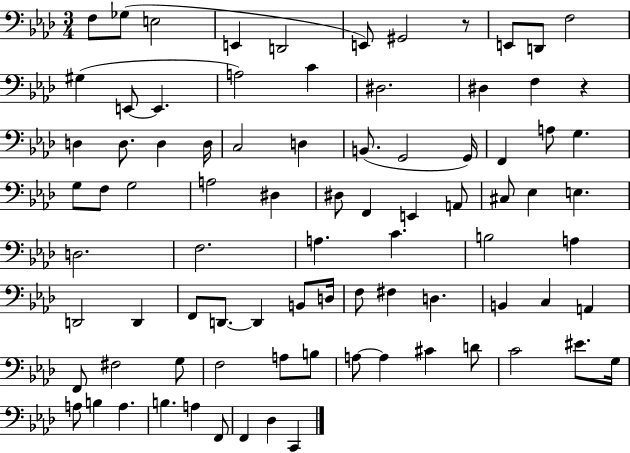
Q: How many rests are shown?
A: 2